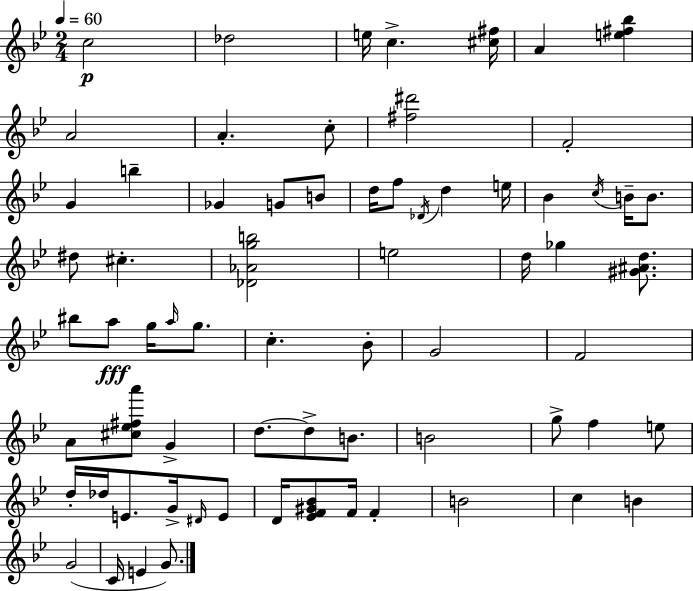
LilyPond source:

{
  \clef treble
  \numericTimeSignature
  \time 2/4
  \key g \minor
  \tempo 4 = 60
  c''2\p | des''2 | e''16 c''4.-> <cis'' fis''>16 | a'4 <e'' fis'' bes''>4 | \break a'2 | a'4.-. c''8-. | <fis'' dis'''>2 | f'2-. | \break g'4 b''4-- | ges'4 g'8 b'8 | d''16 f''8 \acciaccatura { des'16 } d''4 e''16 | bes'4 \acciaccatura { c''16 } b'16-- b'8. | \break dis''8 cis''4.-. | <des' aes' g'' b''>2 | e''2 | d''16 ges''4 <gis' ais' d''>8. | \break bis''8 a''8\fff g''16 \grace { a''16 } g''8. | c''4.-. bes'8-. | g'2 | f'2 | \break a'8 <cis'' ees'' fis'' a'''>8 g'4-> | d''8.~ d''8-> b'8. | b'2 | g''8-> f''4 e''8 | \break d''16-. des''16 e'8. g'16-> \grace { dis'16 } e'8 | d'16 <ees' f' gis' bes'>8 f'16 f'4-. | b'2 | c''4 b'4 | \break g'2( | c'16 e'4 g'8.) | \bar "|."
}